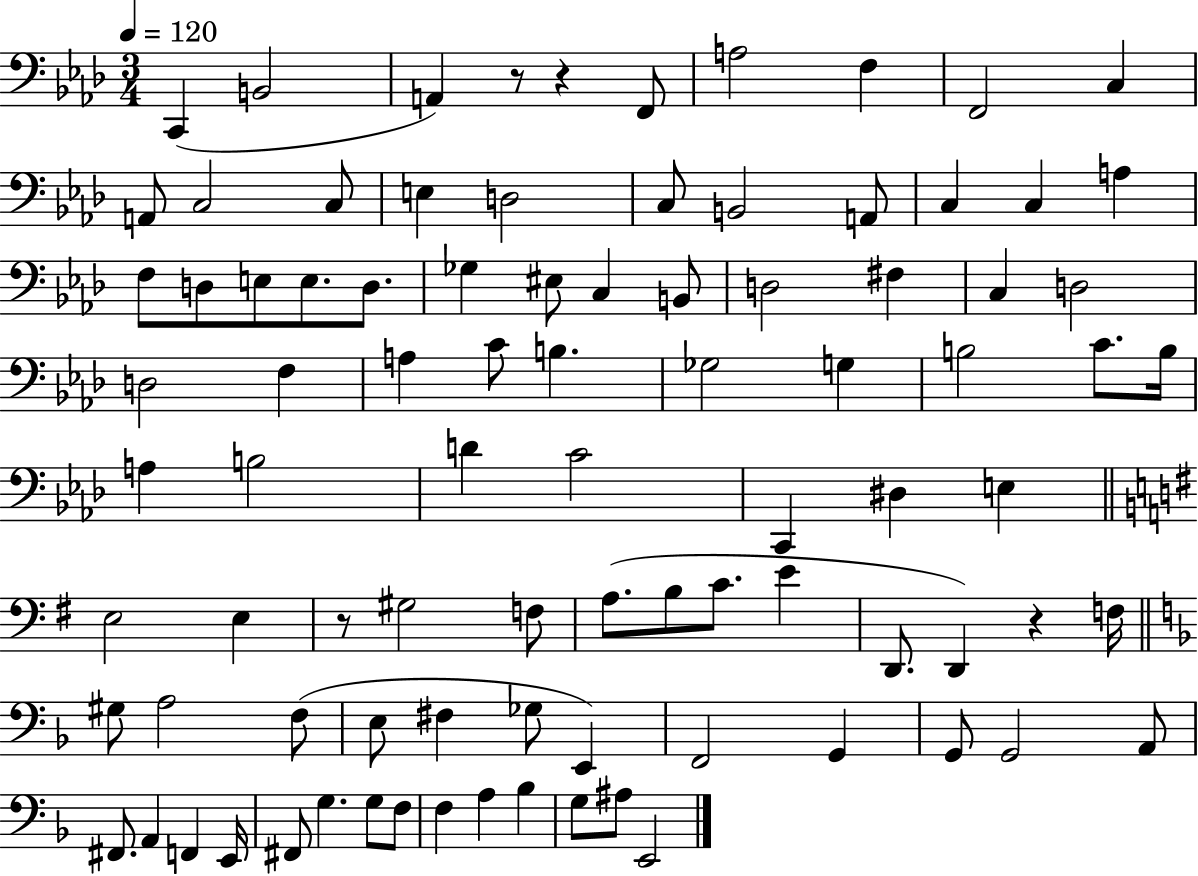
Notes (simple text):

C2/q B2/h A2/q R/e R/q F2/e A3/h F3/q F2/h C3/q A2/e C3/h C3/e E3/q D3/h C3/e B2/h A2/e C3/q C3/q A3/q F3/e D3/e E3/e E3/e. D3/e. Gb3/q E#3/e C3/q B2/e D3/h F#3/q C3/q D3/h D3/h F3/q A3/q C4/e B3/q. Gb3/h G3/q B3/h C4/e. B3/s A3/q B3/h D4/q C4/h C2/q D#3/q E3/q E3/h E3/q R/e G#3/h F3/e A3/e. B3/e C4/e. E4/q D2/e. D2/q R/q F3/s G#3/e A3/h F3/e E3/e F#3/q Gb3/e E2/q F2/h G2/q G2/e G2/h A2/e F#2/e. A2/q F2/q E2/s F#2/e G3/q. G3/e F3/e F3/q A3/q Bb3/q G3/e A#3/e E2/h